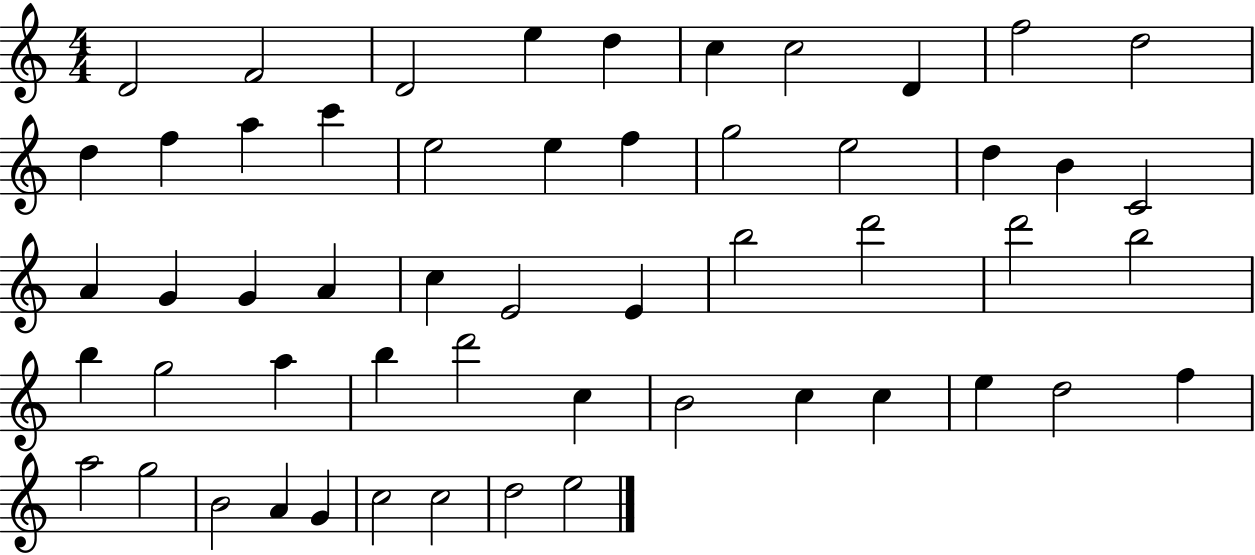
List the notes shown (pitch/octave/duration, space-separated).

D4/h F4/h D4/h E5/q D5/q C5/q C5/h D4/q F5/h D5/h D5/q F5/q A5/q C6/q E5/h E5/q F5/q G5/h E5/h D5/q B4/q C4/h A4/q G4/q G4/q A4/q C5/q E4/h E4/q B5/h D6/h D6/h B5/h B5/q G5/h A5/q B5/q D6/h C5/q B4/h C5/q C5/q E5/q D5/h F5/q A5/h G5/h B4/h A4/q G4/q C5/h C5/h D5/h E5/h